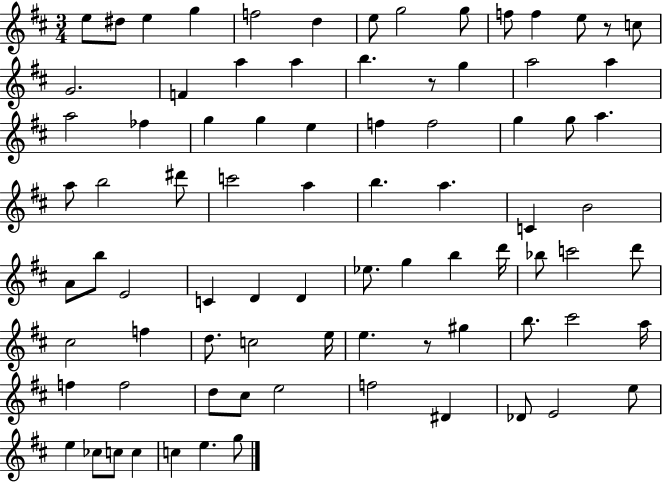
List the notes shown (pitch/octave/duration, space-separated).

E5/e D#5/e E5/q G5/q F5/h D5/q E5/e G5/h G5/e F5/e F5/q E5/e R/e C5/e G4/h. F4/q A5/q A5/q B5/q. R/e G5/q A5/h A5/q A5/h Fb5/q G5/q G5/q E5/q F5/q F5/h G5/q G5/e A5/q. A5/e B5/h D#6/e C6/h A5/q B5/q. A5/q. C4/q B4/h A4/e B5/e E4/h C4/q D4/q D4/q Eb5/e. G5/q B5/q D6/s Bb5/e C6/h D6/e C#5/h F5/q D5/e. C5/h E5/s E5/q. R/e G#5/q B5/e. C#6/h A5/s F5/q F5/h D5/e C#5/e E5/h F5/h D#4/q Db4/e E4/h E5/e E5/q Cb5/e C5/e C5/q C5/q E5/q. G5/e